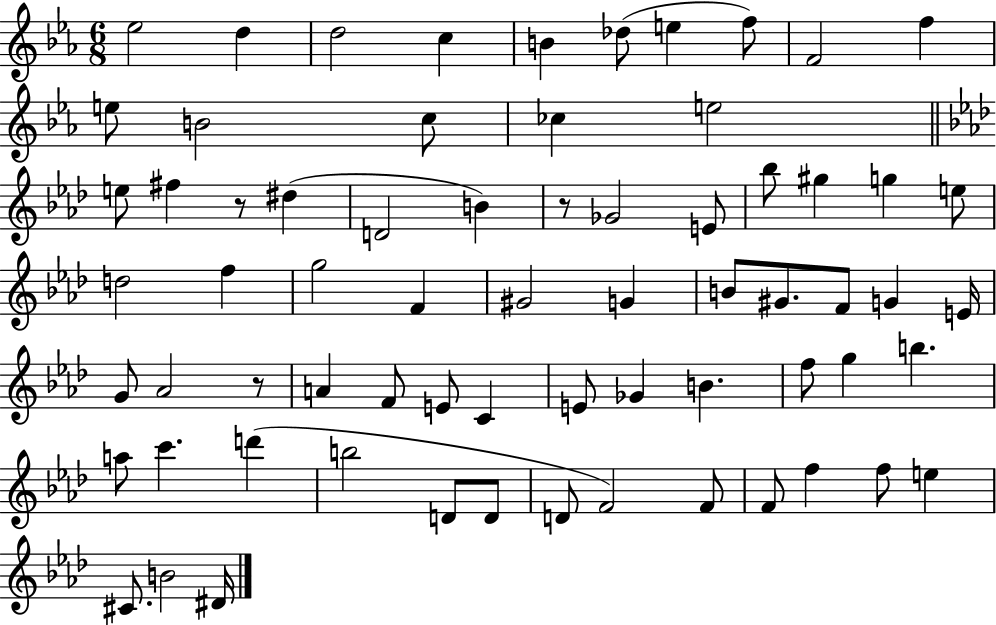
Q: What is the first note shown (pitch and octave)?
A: Eb5